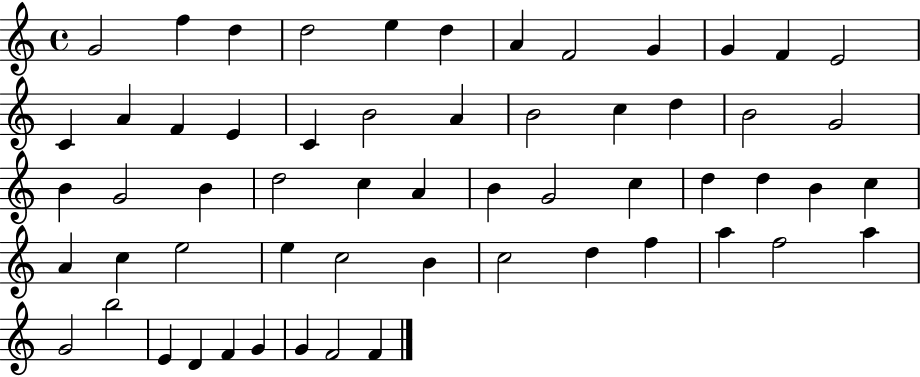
G4/h F5/q D5/q D5/h E5/q D5/q A4/q F4/h G4/q G4/q F4/q E4/h C4/q A4/q F4/q E4/q C4/q B4/h A4/q B4/h C5/q D5/q B4/h G4/h B4/q G4/h B4/q D5/h C5/q A4/q B4/q G4/h C5/q D5/q D5/q B4/q C5/q A4/q C5/q E5/h E5/q C5/h B4/q C5/h D5/q F5/q A5/q F5/h A5/q G4/h B5/h E4/q D4/q F4/q G4/q G4/q F4/h F4/q